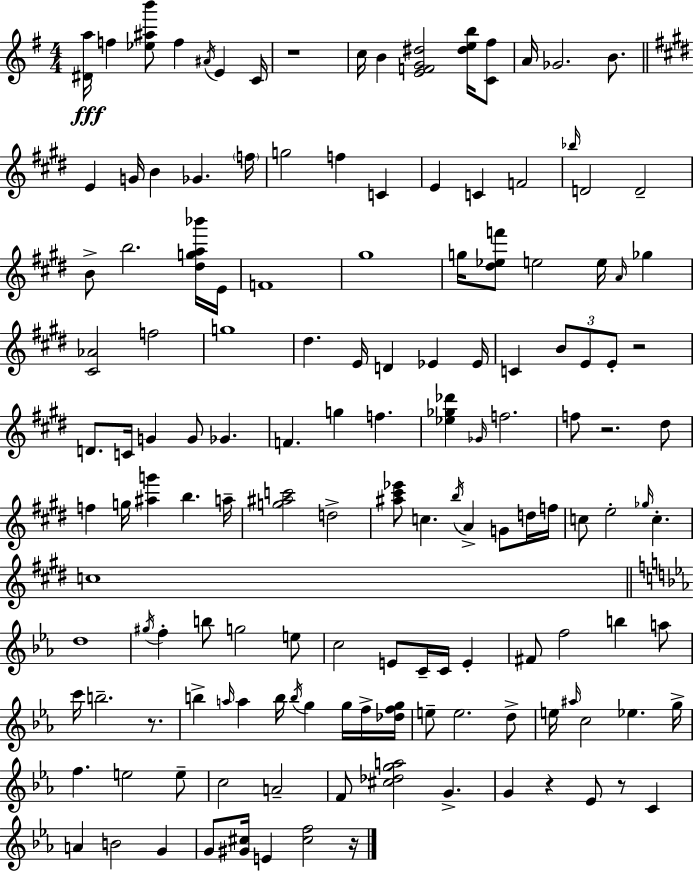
X:1
T:
M:4/4
L:1/8
K:G
!fff![^Da]/2 =f2 [_e^ab'] =f2 {/^A/2} =E2 C/2 | z8 | c/2 B2 [E=FG^d]4 [^deb]/2 [C^f] | A/2 _G6 B3/2 ||
K:E
E2 =G/2 B2 _G3 =f/2 | =g4 =f2 =C2 | E2 =C2 =F4 | {_b/2} =D4 !tenuto!=D4 |
!accent!B b6 [d=ga_b']/2 E/2 | =F8 | g8 | =g/2 [d_e=f'] =e4 =e/2 {A/2} _g2 |
[C_A]4 =f4 | =g8 | d3 E/2 =D2 _E2 _E/2 | =C2 (3B E .E z4 |
=D3/2 =C/2 =G2 =G _G3 | =F3 =g2 =f3 | [_e_g_d']2 {_G/2} =f6 | =f z6 d |
=f2 =g/2 [^a=g']2 b3 !tenuto!=a/2 | [=g^a=c']4 !accent!=d4 | [^ac'_e'] =c3 {/b/2} !accent!=A2 =G =d/2 =f/2 | =c .e4 {_g/2} .=c3 |
=c8 ||
K:Eb
d8 | {/^g/2} .f2 =b =g4 =e | c4 =E !tenuto!C/2 C/2 .=E2 | ^F =f4 =b2 =a |
c'/2 !tenuto!=b6 z3/2 | !accent!=b2 {=a/2} =a2 =b/2 {/=b/2} g2 g/2 !accent!f/2 [_dfg]/2 | !tenuto!=e =e6 !accent!d | =e/2 {^a/2} c4 _e3 !accent!g/2 |
f3 =e4 !tenuto!=e | c4 !tenuto!=A4 | F [^c_dg=a]4 !accent!G3 | G2 z2 E z C2 |
=A2 =B4 G2 | G [^G^c]/2 =E2 [^cf]4 z/2 |]